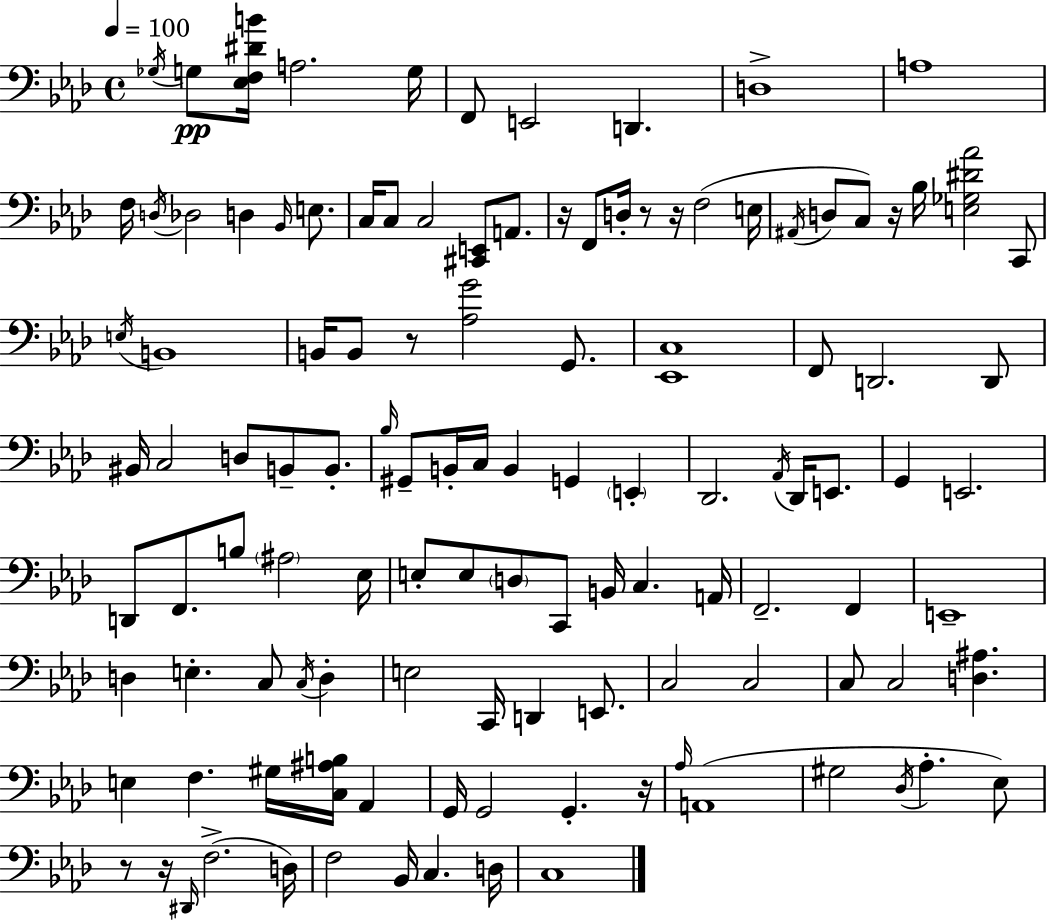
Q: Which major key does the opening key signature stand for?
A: Ab major